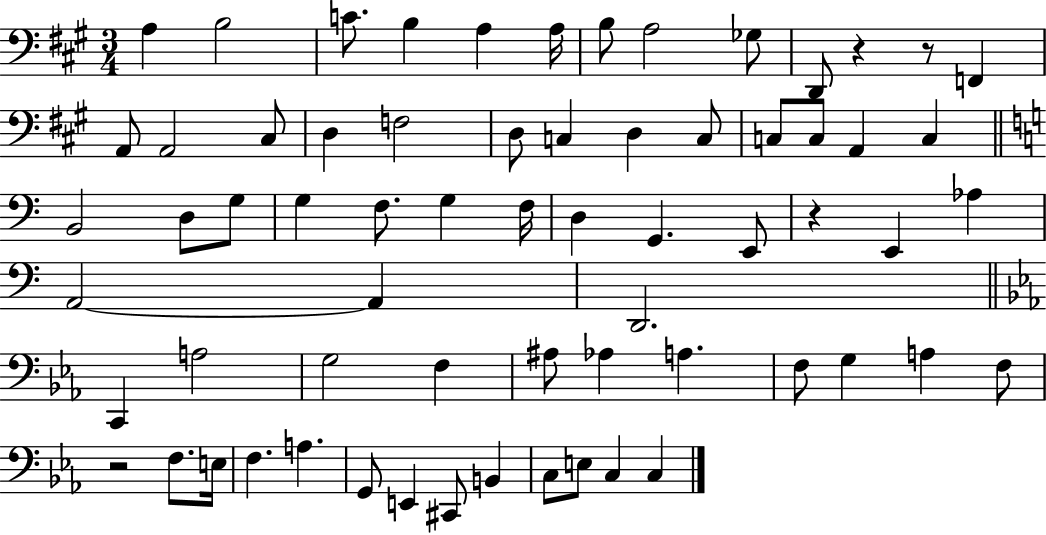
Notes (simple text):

A3/q B3/h C4/e. B3/q A3/q A3/s B3/e A3/h Gb3/e D2/e R/q R/e F2/q A2/e A2/h C#3/e D3/q F3/h D3/e C3/q D3/q C3/e C3/e C3/e A2/q C3/q B2/h D3/e G3/e G3/q F3/e. G3/q F3/s D3/q G2/q. E2/e R/q E2/q Ab3/q A2/h A2/q D2/h. C2/q A3/h G3/h F3/q A#3/e Ab3/q A3/q. F3/e G3/q A3/q F3/e R/h F3/e. E3/s F3/q. A3/q. G2/e E2/q C#2/e B2/q C3/e E3/e C3/q C3/q